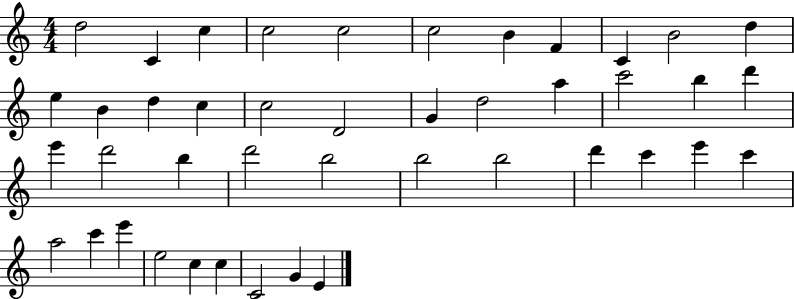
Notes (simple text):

D5/h C4/q C5/q C5/h C5/h C5/h B4/q F4/q C4/q B4/h D5/q E5/q B4/q D5/q C5/q C5/h D4/h G4/q D5/h A5/q C6/h B5/q D6/q E6/q D6/h B5/q D6/h B5/h B5/h B5/h D6/q C6/q E6/q C6/q A5/h C6/q E6/q E5/h C5/q C5/q C4/h G4/q E4/q